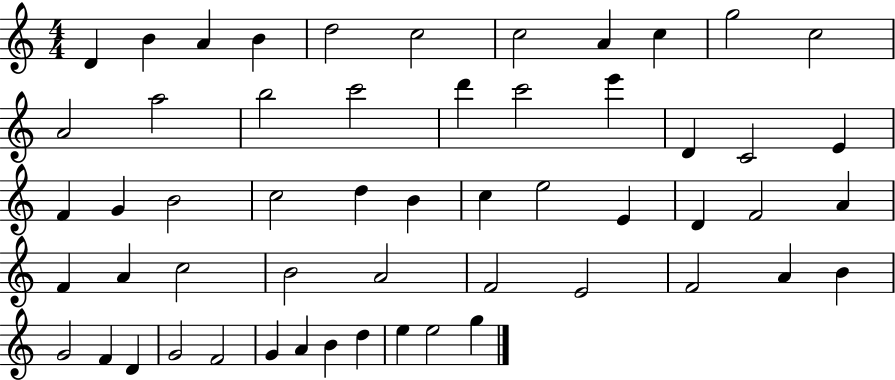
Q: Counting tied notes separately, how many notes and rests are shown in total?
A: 55